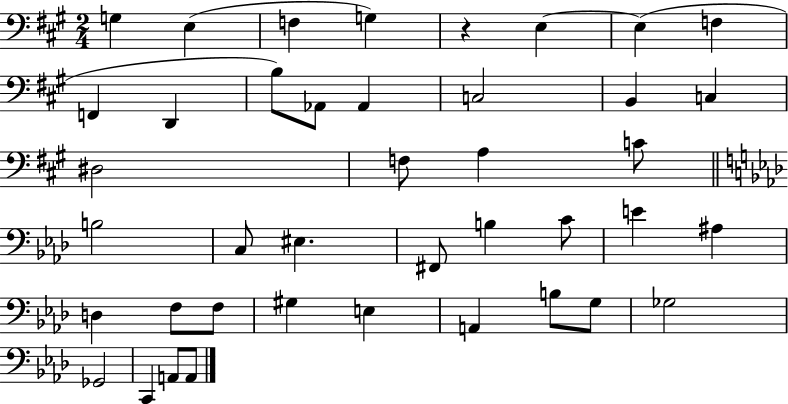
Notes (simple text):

G3/q E3/q F3/q G3/q R/q E3/q E3/q F3/q F2/q D2/q B3/e Ab2/e Ab2/q C3/h B2/q C3/q D#3/h F3/e A3/q C4/e B3/h C3/e E#3/q. F#2/e B3/q C4/e E4/q A#3/q D3/q F3/e F3/e G#3/q E3/q A2/q B3/e G3/e Gb3/h Gb2/h C2/q A2/e A2/e